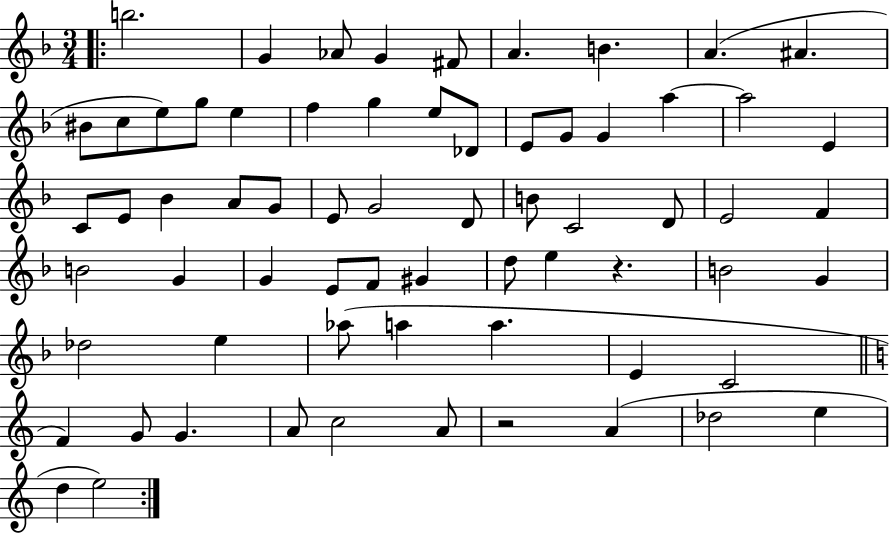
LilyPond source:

{
  \clef treble
  \numericTimeSignature
  \time 3/4
  \key f \major
  \repeat volta 2 { \bar ".|:" b''2. | g'4 aes'8 g'4 fis'8 | a'4. b'4. | a'4.( ais'4. | \break bis'8 c''8 e''8) g''8 e''4 | f''4 g''4 e''8 des'8 | e'8 g'8 g'4 a''4~ | a''2 e'4 | \break c'8 e'8 bes'4 a'8 g'8 | e'8 g'2 d'8 | b'8 c'2 d'8 | e'2 f'4 | \break b'2 g'4 | g'4 e'8 f'8 gis'4 | d''8 e''4 r4. | b'2 g'4 | \break des''2 e''4 | aes''8( a''4 a''4. | e'4 c'2 | \bar "||" \break \key c \major f'4) g'8 g'4. | a'8 c''2 a'8 | r2 a'4( | des''2 e''4 | \break d''4 e''2) | }
}